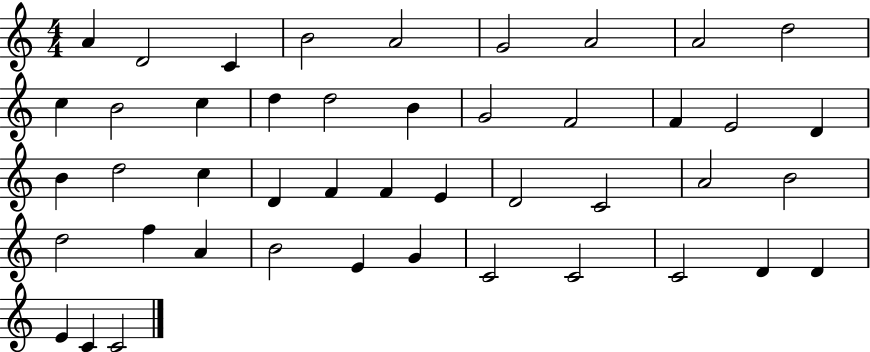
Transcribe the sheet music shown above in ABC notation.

X:1
T:
M:4/4
L:1/8
K:C
A2 D4 C2 | B4 A4 | G4 A4 | A4 d4 |
c2 B4 c2 | d2 d4 B2 | G4 F4 | F2 E4 D2 |
B2 d4 c2 | D2 F2 F2 E2 | D4 C4 | A4 B4 |
d4 f2 A2 | B4 E2 G2 | C4 C4 | C4 D2 D2 |
E2 C2 C4 |]